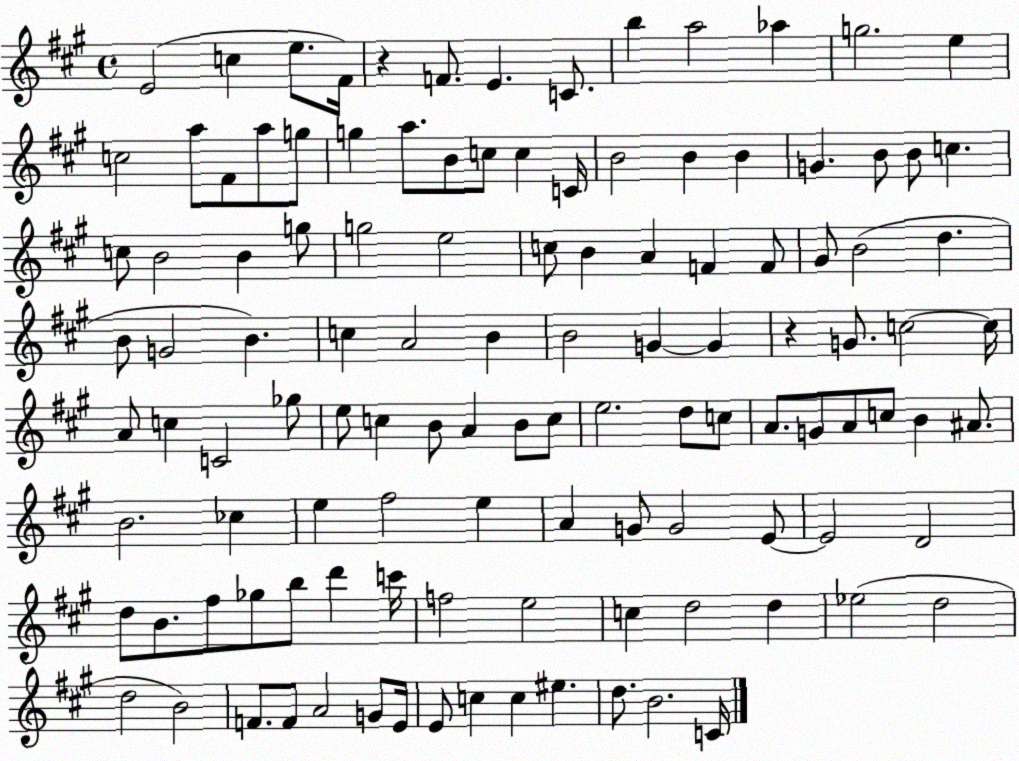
X:1
T:
M:C
L:1/8
K:A
(E4 =c2 e3/2 F/2) | z2 =F3/2 E3 =C3/2 | b2 a4 _a2 | =g6 e2 |
=c4 a F a =g | =g2 a3/2 B =c =c2 =C/2 | B4 B2 B2 | =G3 B B =c3 |
=c B4 B2 =g | =g4 e4 | =c B2 A2 =F2 =F | G (B4 d3 |
B =G4 B3) | =c2 A4 B2 | B4 =G2- =G2 | z2 =G3/2 =c4- =c/2 |
A =c2 =C4 _g | e =c2 B A2 B =c | e6 d =c | A3/2 =G A =c B2 ^A3/2 |
B6 _c2 | e2 f4 e2 | A2 =G =G4 E- | E4 D4 |
d B3/2 f _g b d'2 =c'/2 | =f4 e4 | =c2 d4 d2 | (_e4 d4 |
d4 B4) | =F3/2 =F A4 =G E/2 | E =c2 =c2 ^e3 | d3/2 B6 =C/2 |]